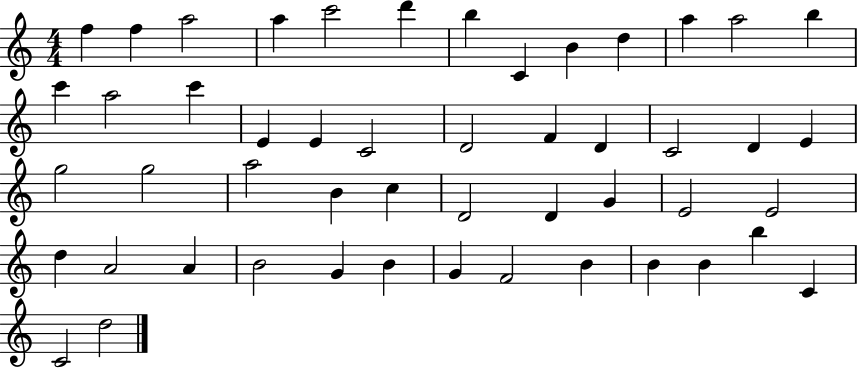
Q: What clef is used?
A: treble